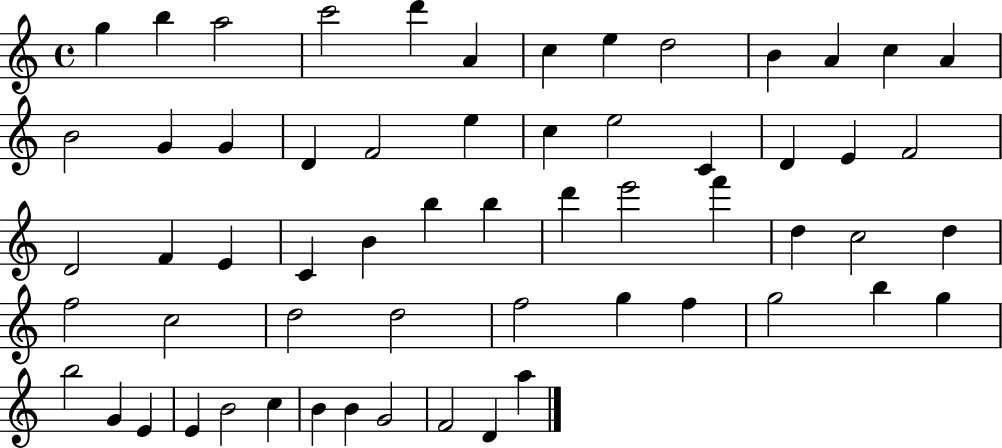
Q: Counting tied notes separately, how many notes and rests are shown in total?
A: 60